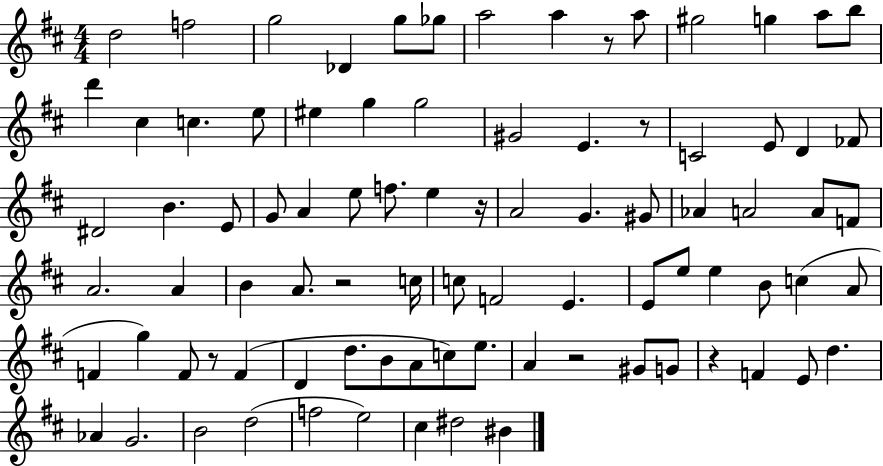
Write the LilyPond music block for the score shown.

{
  \clef treble
  \numericTimeSignature
  \time 4/4
  \key d \major
  d''2 f''2 | g''2 des'4 g''8 ges''8 | a''2 a''4 r8 a''8 | gis''2 g''4 a''8 b''8 | \break d'''4 cis''4 c''4. e''8 | eis''4 g''4 g''2 | gis'2 e'4. r8 | c'2 e'8 d'4 fes'8 | \break dis'2 b'4. e'8 | g'8 a'4 e''8 f''8. e''4 r16 | a'2 g'4. gis'8 | aes'4 a'2 a'8 f'8 | \break a'2. a'4 | b'4 a'8. r2 c''16 | c''8 f'2 e'4. | e'8 e''8 e''4 b'8 c''4( a'8 | \break f'4 g''4) f'8 r8 f'4( | d'4 d''8. b'8 a'8 c''8) e''8. | a'4 r2 gis'8 g'8 | r4 f'4 e'8 d''4. | \break aes'4 g'2. | b'2 d''2( | f''2 e''2) | cis''4 dis''2 bis'4 | \break \bar "|."
}